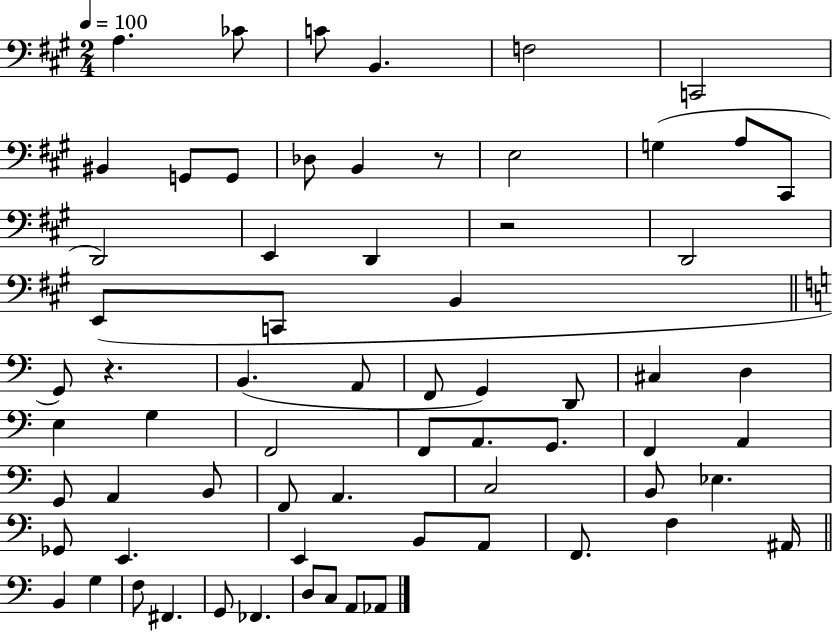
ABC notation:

X:1
T:
M:2/4
L:1/8
Q:1/4=100
K:A clef=bass
A,3 _C | =C B,,3 | =F,4 | =C,,4 |
^B,,2 =G,, =G,, | _D, B,,2 z | E,4 | (=G,2 A, C,, |
D,,4) | E,,2 D,,2 | z4 | D,,4 |
(E,, =C,, B,,2 ||
K:Am clef=bass
G,,) z3 | (B,,3 A,, | F,, G,,2) D,, | ^C,2 D,2 |
E,2 G,2 | F,,4 | F,, A,,3/2 G,,3/2 | F,,2 A,,2 |
G,, A,,2 B,, | F,, A,,3 | C,4 | B,, _E,3 |
_G,, E,,3 | E,,2 B,, A,, | F,,3/2 F,2 ^A,,/2 ||
K:Am clef=bass
B,,2 G,2 | F, ^F,,3 | G,, _F,,3 | D, C, A,, _A,, |]